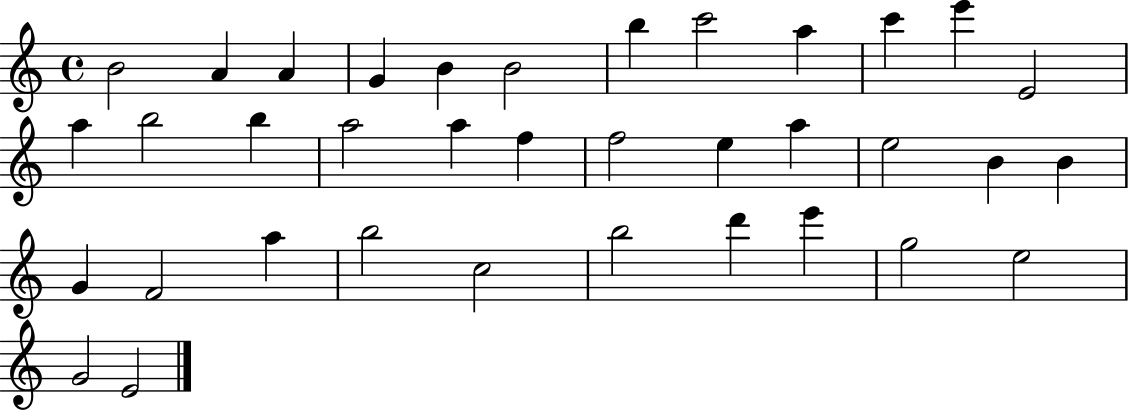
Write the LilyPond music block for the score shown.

{
  \clef treble
  \time 4/4
  \defaultTimeSignature
  \key c \major
  b'2 a'4 a'4 | g'4 b'4 b'2 | b''4 c'''2 a''4 | c'''4 e'''4 e'2 | \break a''4 b''2 b''4 | a''2 a''4 f''4 | f''2 e''4 a''4 | e''2 b'4 b'4 | \break g'4 f'2 a''4 | b''2 c''2 | b''2 d'''4 e'''4 | g''2 e''2 | \break g'2 e'2 | \bar "|."
}